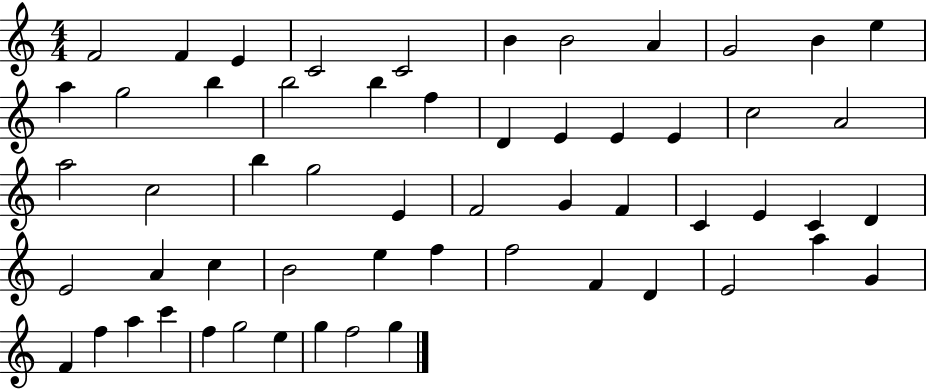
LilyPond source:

{
  \clef treble
  \numericTimeSignature
  \time 4/4
  \key c \major
  f'2 f'4 e'4 | c'2 c'2 | b'4 b'2 a'4 | g'2 b'4 e''4 | \break a''4 g''2 b''4 | b''2 b''4 f''4 | d'4 e'4 e'4 e'4 | c''2 a'2 | \break a''2 c''2 | b''4 g''2 e'4 | f'2 g'4 f'4 | c'4 e'4 c'4 d'4 | \break e'2 a'4 c''4 | b'2 e''4 f''4 | f''2 f'4 d'4 | e'2 a''4 g'4 | \break f'4 f''4 a''4 c'''4 | f''4 g''2 e''4 | g''4 f''2 g''4 | \bar "|."
}